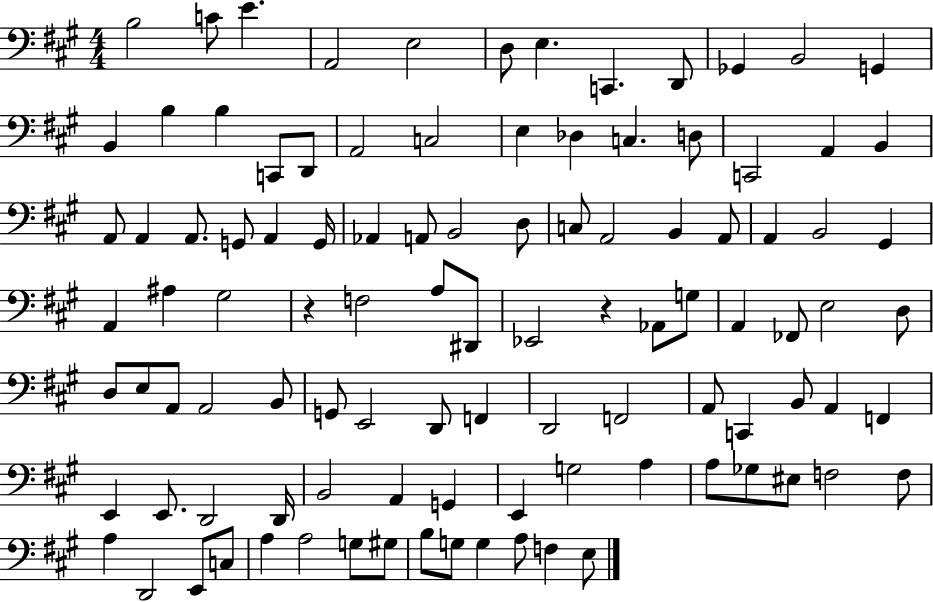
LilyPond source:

{
  \clef bass
  \numericTimeSignature
  \time 4/4
  \key a \major
  b2 c'8 e'4. | a,2 e2 | d8 e4. c,4. d,8 | ges,4 b,2 g,4 | \break b,4 b4 b4 c,8 d,8 | a,2 c2 | e4 des4 c4. d8 | c,2 a,4 b,4 | \break a,8 a,4 a,8. g,8 a,4 g,16 | aes,4 a,8 b,2 d8 | c8 a,2 b,4 a,8 | a,4 b,2 gis,4 | \break a,4 ais4 gis2 | r4 f2 a8 dis,8 | ees,2 r4 aes,8 g8 | a,4 fes,8 e2 d8 | \break d8 e8 a,8 a,2 b,8 | g,8 e,2 d,8 f,4 | d,2 f,2 | a,8 c,4 b,8 a,4 f,4 | \break e,4 e,8. d,2 d,16 | b,2 a,4 g,4 | e,4 g2 a4 | a8 ges8 eis8 f2 f8 | \break a4 d,2 e,8 c8 | a4 a2 g8 gis8 | b8 g8 g4 a8 f4 e8 | \bar "|."
}